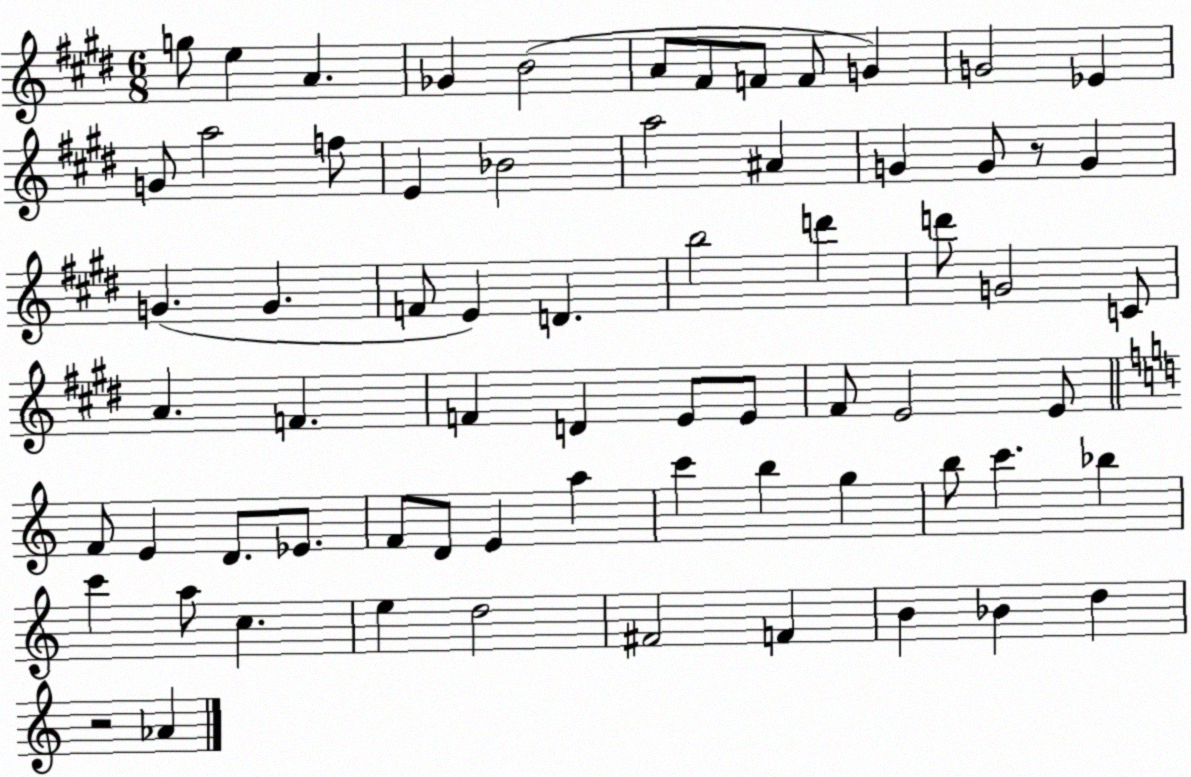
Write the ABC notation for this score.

X:1
T:
M:6/8
L:1/8
K:E
=g e2 A3 | _G2 (B4 | A F =F =F =G2) | =G4 _E2 |
=G a4 =f | E2 _B4 | a4 ^A2 | =G2 =G z =G2 |
(=G3 =G3 | =F E2) =D3 | b4 =d'2 | =d' =G4 =C |
A3 =F3 | =F2 =D2 E E | F E4 E ||
K:Am
F E2 D3/2 _E3/2 | F D E2 a2 | c'2 b2 g2 | b c'3 _b2 |
c'2 a c3 | e2 d4 | ^F4 =F2 | B2 _B2 d2 |
z4 _A2 |]